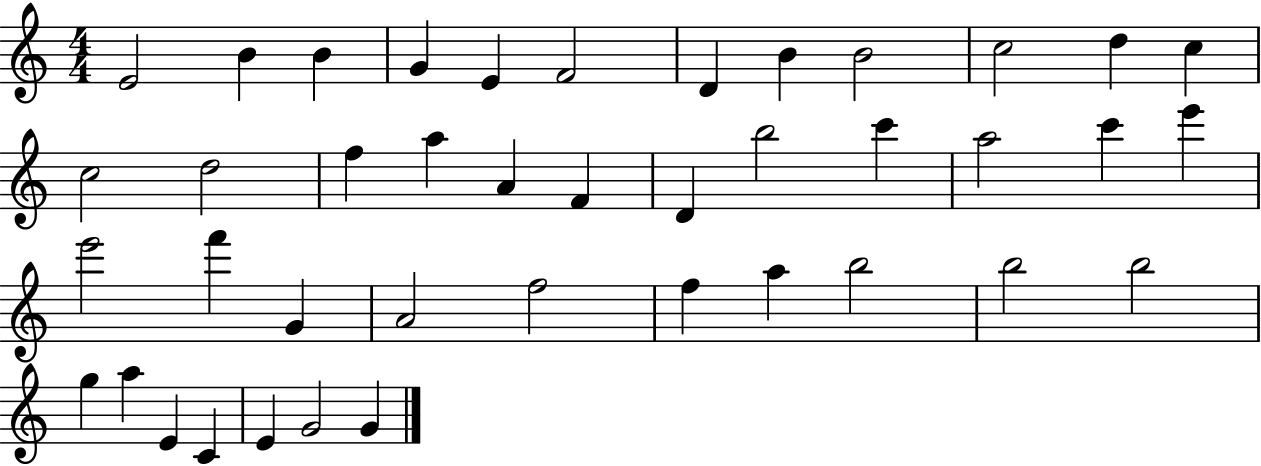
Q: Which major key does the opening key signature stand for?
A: C major